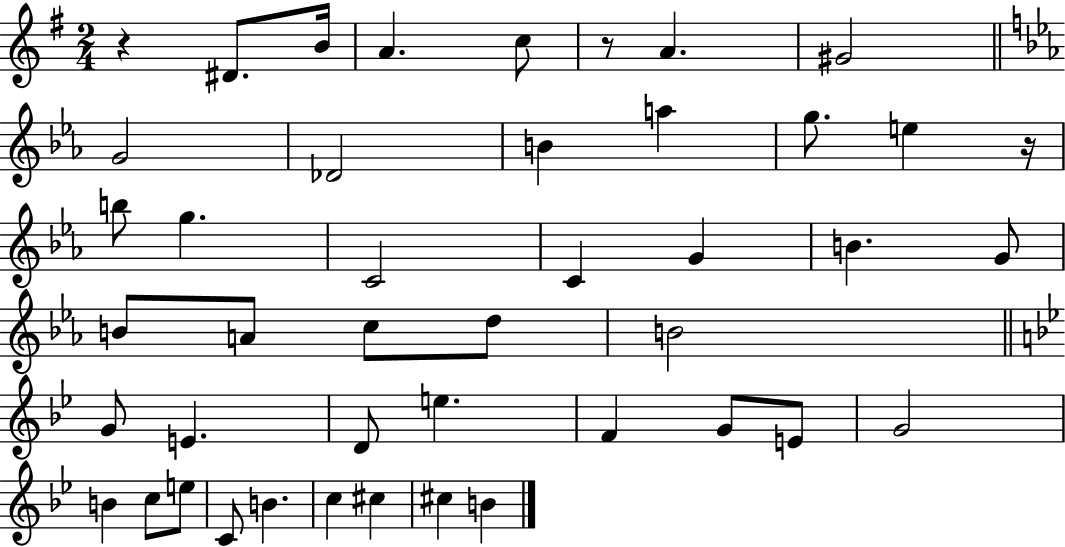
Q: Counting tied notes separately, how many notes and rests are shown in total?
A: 44